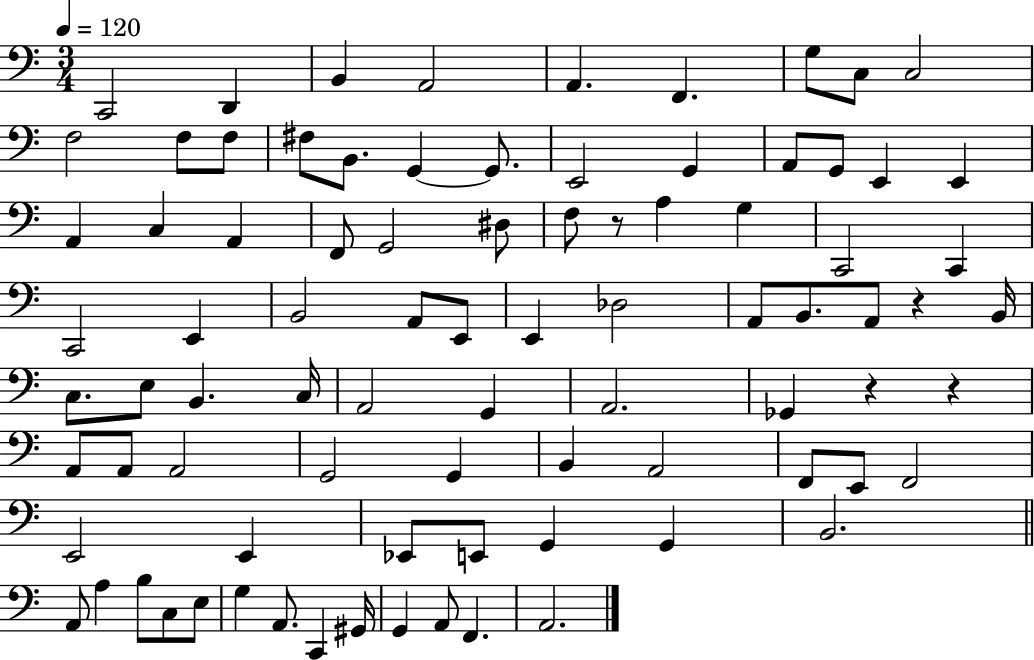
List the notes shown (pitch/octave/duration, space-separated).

C2/h D2/q B2/q A2/h A2/q. F2/q. G3/e C3/e C3/h F3/h F3/e F3/e F#3/e B2/e. G2/q G2/e. E2/h G2/q A2/e G2/e E2/q E2/q A2/q C3/q A2/q F2/e G2/h D#3/e F3/e R/e A3/q G3/q C2/h C2/q C2/h E2/q B2/h A2/e E2/e E2/q Db3/h A2/e B2/e. A2/e R/q B2/s C3/e. E3/e B2/q. C3/s A2/h G2/q A2/h. Gb2/q R/q R/q A2/e A2/e A2/h G2/h G2/q B2/q A2/h F2/e E2/e F2/h E2/h E2/q Eb2/e E2/e G2/q G2/q B2/h. A2/e A3/q B3/e C3/e E3/e G3/q A2/e. C2/q G#2/s G2/q A2/e F2/q. A2/h.